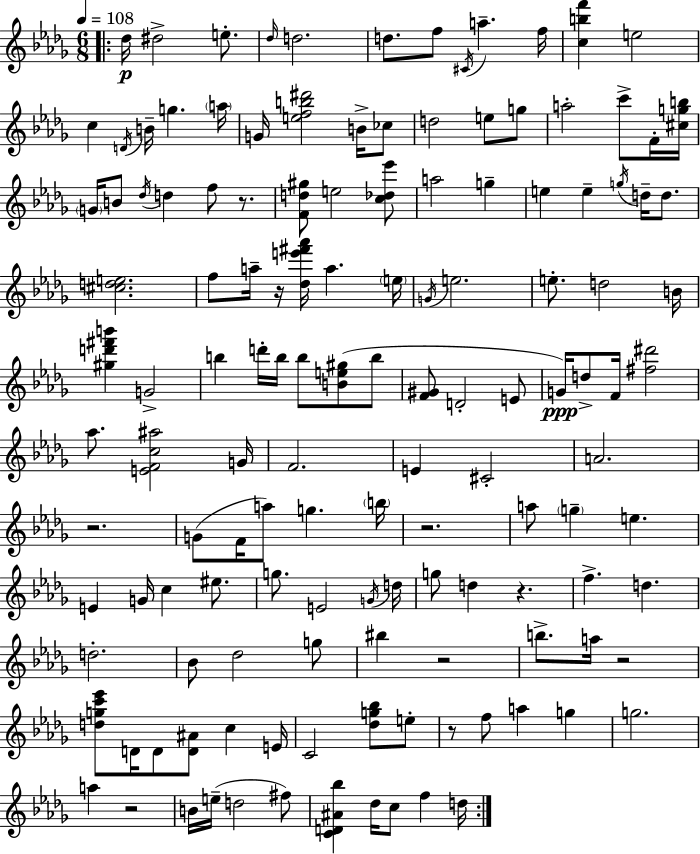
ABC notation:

X:1
T:
M:6/8
L:1/8
Q:1/4=108
K:Bbm
|: !p!d/2 !accent!^d4 .=e3/2 | {d/2} =d6 | =d3/2 f {/^C/2} !tenuto!=a3 f/2 | [c=bf']2 =e4 |
c2 {/=D/2} !tenuto!=B/2 =g3 =a/2 | =G/2 [=ef=b^d']4 !accent!=B/2 _c | =d4 =e =g | .=a4 !accent!c' .F/2 [^c=g=b]/2 |
=G/2 =B {/d/2} =d2 f z3/2 | [F=d^g] =e4 [c_d_e'] | =a4 !tenuto!=g2 | =e2 !tenuto!=e2 {/=g/2} !tenuto!=d/2 =d3/2 |
[^c=d=e]6 | f !tenuto!=a/2 z/2 [d=e'^f'_a']/2 =a3 =e/2 | {/=G/2} =e6 | .=e3/2 =d4 =B/2 |
[^g=d'^f'=b']2 !accent!=G4 | =b2 .=d'/2 =b/2 =b ([=B=e^g] =b | [F^G] .=D4 =E | !ppp!=G/2) !accent!=d F/2 [^f^d']4 |
a3/2 [=EFc^a]4 =G/2 | F6 | =E2 .^C4 | =A6 |
z6 | (=G F/2 =a) =g3 =b/2 | z6 | =a !tenuto!=g2 =e3 |
=E2 =G/2 c2 ^e3/2 | =g3/2 =E4 {/=G/2} =d/2 | =g =d2 z3 | !accent!f3 =d3 |
.=d6 | B d4 =g | ^b2 z4 | !accent!=b3/2 =a/2 z4 |
[=d=gc'e'] =D/2 =D [=D^A] c2 =E/2 | C4 [d=gb] .=e | z f =a2 =g2 | =g6 |
=a2 z4 | =B/2 (!tenuto!=e/2 =d4 ^f) | [C=D^Ab]2 _d/2 c f2 =d/2 :|